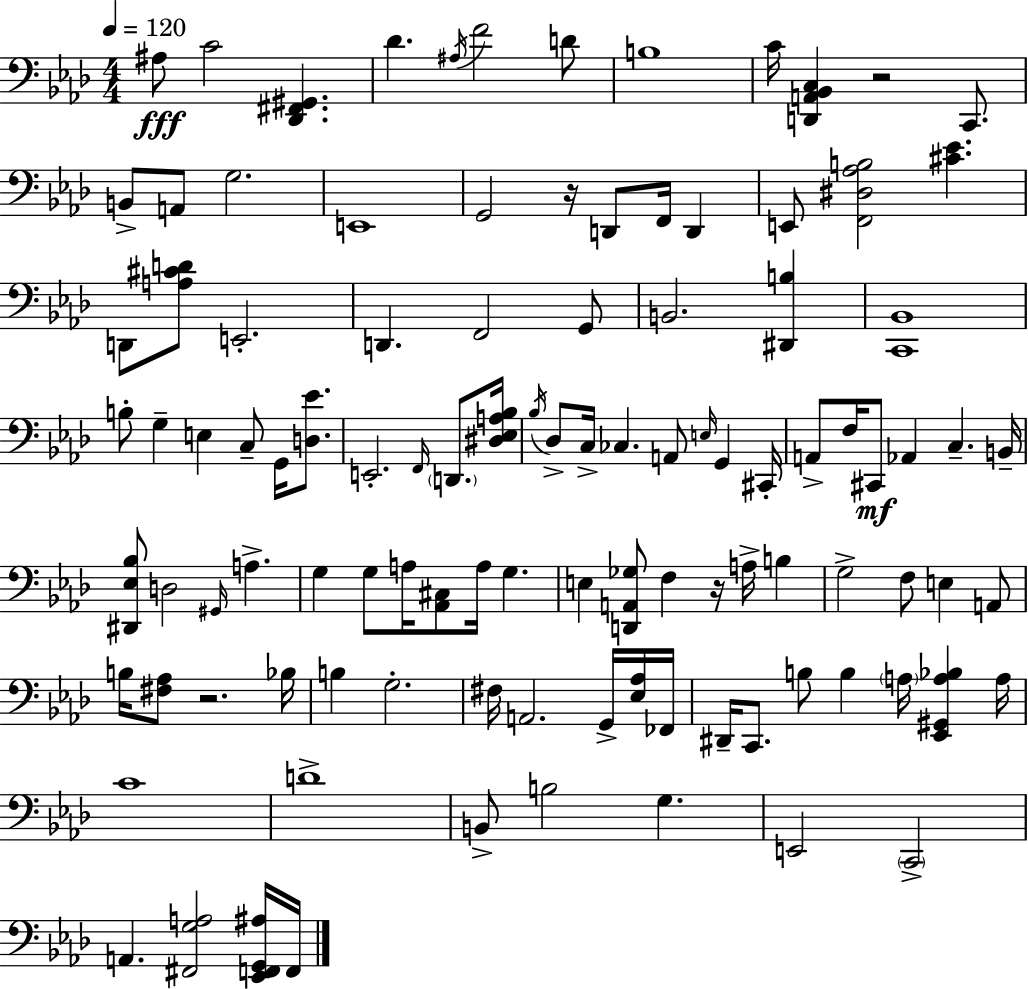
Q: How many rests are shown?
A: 4